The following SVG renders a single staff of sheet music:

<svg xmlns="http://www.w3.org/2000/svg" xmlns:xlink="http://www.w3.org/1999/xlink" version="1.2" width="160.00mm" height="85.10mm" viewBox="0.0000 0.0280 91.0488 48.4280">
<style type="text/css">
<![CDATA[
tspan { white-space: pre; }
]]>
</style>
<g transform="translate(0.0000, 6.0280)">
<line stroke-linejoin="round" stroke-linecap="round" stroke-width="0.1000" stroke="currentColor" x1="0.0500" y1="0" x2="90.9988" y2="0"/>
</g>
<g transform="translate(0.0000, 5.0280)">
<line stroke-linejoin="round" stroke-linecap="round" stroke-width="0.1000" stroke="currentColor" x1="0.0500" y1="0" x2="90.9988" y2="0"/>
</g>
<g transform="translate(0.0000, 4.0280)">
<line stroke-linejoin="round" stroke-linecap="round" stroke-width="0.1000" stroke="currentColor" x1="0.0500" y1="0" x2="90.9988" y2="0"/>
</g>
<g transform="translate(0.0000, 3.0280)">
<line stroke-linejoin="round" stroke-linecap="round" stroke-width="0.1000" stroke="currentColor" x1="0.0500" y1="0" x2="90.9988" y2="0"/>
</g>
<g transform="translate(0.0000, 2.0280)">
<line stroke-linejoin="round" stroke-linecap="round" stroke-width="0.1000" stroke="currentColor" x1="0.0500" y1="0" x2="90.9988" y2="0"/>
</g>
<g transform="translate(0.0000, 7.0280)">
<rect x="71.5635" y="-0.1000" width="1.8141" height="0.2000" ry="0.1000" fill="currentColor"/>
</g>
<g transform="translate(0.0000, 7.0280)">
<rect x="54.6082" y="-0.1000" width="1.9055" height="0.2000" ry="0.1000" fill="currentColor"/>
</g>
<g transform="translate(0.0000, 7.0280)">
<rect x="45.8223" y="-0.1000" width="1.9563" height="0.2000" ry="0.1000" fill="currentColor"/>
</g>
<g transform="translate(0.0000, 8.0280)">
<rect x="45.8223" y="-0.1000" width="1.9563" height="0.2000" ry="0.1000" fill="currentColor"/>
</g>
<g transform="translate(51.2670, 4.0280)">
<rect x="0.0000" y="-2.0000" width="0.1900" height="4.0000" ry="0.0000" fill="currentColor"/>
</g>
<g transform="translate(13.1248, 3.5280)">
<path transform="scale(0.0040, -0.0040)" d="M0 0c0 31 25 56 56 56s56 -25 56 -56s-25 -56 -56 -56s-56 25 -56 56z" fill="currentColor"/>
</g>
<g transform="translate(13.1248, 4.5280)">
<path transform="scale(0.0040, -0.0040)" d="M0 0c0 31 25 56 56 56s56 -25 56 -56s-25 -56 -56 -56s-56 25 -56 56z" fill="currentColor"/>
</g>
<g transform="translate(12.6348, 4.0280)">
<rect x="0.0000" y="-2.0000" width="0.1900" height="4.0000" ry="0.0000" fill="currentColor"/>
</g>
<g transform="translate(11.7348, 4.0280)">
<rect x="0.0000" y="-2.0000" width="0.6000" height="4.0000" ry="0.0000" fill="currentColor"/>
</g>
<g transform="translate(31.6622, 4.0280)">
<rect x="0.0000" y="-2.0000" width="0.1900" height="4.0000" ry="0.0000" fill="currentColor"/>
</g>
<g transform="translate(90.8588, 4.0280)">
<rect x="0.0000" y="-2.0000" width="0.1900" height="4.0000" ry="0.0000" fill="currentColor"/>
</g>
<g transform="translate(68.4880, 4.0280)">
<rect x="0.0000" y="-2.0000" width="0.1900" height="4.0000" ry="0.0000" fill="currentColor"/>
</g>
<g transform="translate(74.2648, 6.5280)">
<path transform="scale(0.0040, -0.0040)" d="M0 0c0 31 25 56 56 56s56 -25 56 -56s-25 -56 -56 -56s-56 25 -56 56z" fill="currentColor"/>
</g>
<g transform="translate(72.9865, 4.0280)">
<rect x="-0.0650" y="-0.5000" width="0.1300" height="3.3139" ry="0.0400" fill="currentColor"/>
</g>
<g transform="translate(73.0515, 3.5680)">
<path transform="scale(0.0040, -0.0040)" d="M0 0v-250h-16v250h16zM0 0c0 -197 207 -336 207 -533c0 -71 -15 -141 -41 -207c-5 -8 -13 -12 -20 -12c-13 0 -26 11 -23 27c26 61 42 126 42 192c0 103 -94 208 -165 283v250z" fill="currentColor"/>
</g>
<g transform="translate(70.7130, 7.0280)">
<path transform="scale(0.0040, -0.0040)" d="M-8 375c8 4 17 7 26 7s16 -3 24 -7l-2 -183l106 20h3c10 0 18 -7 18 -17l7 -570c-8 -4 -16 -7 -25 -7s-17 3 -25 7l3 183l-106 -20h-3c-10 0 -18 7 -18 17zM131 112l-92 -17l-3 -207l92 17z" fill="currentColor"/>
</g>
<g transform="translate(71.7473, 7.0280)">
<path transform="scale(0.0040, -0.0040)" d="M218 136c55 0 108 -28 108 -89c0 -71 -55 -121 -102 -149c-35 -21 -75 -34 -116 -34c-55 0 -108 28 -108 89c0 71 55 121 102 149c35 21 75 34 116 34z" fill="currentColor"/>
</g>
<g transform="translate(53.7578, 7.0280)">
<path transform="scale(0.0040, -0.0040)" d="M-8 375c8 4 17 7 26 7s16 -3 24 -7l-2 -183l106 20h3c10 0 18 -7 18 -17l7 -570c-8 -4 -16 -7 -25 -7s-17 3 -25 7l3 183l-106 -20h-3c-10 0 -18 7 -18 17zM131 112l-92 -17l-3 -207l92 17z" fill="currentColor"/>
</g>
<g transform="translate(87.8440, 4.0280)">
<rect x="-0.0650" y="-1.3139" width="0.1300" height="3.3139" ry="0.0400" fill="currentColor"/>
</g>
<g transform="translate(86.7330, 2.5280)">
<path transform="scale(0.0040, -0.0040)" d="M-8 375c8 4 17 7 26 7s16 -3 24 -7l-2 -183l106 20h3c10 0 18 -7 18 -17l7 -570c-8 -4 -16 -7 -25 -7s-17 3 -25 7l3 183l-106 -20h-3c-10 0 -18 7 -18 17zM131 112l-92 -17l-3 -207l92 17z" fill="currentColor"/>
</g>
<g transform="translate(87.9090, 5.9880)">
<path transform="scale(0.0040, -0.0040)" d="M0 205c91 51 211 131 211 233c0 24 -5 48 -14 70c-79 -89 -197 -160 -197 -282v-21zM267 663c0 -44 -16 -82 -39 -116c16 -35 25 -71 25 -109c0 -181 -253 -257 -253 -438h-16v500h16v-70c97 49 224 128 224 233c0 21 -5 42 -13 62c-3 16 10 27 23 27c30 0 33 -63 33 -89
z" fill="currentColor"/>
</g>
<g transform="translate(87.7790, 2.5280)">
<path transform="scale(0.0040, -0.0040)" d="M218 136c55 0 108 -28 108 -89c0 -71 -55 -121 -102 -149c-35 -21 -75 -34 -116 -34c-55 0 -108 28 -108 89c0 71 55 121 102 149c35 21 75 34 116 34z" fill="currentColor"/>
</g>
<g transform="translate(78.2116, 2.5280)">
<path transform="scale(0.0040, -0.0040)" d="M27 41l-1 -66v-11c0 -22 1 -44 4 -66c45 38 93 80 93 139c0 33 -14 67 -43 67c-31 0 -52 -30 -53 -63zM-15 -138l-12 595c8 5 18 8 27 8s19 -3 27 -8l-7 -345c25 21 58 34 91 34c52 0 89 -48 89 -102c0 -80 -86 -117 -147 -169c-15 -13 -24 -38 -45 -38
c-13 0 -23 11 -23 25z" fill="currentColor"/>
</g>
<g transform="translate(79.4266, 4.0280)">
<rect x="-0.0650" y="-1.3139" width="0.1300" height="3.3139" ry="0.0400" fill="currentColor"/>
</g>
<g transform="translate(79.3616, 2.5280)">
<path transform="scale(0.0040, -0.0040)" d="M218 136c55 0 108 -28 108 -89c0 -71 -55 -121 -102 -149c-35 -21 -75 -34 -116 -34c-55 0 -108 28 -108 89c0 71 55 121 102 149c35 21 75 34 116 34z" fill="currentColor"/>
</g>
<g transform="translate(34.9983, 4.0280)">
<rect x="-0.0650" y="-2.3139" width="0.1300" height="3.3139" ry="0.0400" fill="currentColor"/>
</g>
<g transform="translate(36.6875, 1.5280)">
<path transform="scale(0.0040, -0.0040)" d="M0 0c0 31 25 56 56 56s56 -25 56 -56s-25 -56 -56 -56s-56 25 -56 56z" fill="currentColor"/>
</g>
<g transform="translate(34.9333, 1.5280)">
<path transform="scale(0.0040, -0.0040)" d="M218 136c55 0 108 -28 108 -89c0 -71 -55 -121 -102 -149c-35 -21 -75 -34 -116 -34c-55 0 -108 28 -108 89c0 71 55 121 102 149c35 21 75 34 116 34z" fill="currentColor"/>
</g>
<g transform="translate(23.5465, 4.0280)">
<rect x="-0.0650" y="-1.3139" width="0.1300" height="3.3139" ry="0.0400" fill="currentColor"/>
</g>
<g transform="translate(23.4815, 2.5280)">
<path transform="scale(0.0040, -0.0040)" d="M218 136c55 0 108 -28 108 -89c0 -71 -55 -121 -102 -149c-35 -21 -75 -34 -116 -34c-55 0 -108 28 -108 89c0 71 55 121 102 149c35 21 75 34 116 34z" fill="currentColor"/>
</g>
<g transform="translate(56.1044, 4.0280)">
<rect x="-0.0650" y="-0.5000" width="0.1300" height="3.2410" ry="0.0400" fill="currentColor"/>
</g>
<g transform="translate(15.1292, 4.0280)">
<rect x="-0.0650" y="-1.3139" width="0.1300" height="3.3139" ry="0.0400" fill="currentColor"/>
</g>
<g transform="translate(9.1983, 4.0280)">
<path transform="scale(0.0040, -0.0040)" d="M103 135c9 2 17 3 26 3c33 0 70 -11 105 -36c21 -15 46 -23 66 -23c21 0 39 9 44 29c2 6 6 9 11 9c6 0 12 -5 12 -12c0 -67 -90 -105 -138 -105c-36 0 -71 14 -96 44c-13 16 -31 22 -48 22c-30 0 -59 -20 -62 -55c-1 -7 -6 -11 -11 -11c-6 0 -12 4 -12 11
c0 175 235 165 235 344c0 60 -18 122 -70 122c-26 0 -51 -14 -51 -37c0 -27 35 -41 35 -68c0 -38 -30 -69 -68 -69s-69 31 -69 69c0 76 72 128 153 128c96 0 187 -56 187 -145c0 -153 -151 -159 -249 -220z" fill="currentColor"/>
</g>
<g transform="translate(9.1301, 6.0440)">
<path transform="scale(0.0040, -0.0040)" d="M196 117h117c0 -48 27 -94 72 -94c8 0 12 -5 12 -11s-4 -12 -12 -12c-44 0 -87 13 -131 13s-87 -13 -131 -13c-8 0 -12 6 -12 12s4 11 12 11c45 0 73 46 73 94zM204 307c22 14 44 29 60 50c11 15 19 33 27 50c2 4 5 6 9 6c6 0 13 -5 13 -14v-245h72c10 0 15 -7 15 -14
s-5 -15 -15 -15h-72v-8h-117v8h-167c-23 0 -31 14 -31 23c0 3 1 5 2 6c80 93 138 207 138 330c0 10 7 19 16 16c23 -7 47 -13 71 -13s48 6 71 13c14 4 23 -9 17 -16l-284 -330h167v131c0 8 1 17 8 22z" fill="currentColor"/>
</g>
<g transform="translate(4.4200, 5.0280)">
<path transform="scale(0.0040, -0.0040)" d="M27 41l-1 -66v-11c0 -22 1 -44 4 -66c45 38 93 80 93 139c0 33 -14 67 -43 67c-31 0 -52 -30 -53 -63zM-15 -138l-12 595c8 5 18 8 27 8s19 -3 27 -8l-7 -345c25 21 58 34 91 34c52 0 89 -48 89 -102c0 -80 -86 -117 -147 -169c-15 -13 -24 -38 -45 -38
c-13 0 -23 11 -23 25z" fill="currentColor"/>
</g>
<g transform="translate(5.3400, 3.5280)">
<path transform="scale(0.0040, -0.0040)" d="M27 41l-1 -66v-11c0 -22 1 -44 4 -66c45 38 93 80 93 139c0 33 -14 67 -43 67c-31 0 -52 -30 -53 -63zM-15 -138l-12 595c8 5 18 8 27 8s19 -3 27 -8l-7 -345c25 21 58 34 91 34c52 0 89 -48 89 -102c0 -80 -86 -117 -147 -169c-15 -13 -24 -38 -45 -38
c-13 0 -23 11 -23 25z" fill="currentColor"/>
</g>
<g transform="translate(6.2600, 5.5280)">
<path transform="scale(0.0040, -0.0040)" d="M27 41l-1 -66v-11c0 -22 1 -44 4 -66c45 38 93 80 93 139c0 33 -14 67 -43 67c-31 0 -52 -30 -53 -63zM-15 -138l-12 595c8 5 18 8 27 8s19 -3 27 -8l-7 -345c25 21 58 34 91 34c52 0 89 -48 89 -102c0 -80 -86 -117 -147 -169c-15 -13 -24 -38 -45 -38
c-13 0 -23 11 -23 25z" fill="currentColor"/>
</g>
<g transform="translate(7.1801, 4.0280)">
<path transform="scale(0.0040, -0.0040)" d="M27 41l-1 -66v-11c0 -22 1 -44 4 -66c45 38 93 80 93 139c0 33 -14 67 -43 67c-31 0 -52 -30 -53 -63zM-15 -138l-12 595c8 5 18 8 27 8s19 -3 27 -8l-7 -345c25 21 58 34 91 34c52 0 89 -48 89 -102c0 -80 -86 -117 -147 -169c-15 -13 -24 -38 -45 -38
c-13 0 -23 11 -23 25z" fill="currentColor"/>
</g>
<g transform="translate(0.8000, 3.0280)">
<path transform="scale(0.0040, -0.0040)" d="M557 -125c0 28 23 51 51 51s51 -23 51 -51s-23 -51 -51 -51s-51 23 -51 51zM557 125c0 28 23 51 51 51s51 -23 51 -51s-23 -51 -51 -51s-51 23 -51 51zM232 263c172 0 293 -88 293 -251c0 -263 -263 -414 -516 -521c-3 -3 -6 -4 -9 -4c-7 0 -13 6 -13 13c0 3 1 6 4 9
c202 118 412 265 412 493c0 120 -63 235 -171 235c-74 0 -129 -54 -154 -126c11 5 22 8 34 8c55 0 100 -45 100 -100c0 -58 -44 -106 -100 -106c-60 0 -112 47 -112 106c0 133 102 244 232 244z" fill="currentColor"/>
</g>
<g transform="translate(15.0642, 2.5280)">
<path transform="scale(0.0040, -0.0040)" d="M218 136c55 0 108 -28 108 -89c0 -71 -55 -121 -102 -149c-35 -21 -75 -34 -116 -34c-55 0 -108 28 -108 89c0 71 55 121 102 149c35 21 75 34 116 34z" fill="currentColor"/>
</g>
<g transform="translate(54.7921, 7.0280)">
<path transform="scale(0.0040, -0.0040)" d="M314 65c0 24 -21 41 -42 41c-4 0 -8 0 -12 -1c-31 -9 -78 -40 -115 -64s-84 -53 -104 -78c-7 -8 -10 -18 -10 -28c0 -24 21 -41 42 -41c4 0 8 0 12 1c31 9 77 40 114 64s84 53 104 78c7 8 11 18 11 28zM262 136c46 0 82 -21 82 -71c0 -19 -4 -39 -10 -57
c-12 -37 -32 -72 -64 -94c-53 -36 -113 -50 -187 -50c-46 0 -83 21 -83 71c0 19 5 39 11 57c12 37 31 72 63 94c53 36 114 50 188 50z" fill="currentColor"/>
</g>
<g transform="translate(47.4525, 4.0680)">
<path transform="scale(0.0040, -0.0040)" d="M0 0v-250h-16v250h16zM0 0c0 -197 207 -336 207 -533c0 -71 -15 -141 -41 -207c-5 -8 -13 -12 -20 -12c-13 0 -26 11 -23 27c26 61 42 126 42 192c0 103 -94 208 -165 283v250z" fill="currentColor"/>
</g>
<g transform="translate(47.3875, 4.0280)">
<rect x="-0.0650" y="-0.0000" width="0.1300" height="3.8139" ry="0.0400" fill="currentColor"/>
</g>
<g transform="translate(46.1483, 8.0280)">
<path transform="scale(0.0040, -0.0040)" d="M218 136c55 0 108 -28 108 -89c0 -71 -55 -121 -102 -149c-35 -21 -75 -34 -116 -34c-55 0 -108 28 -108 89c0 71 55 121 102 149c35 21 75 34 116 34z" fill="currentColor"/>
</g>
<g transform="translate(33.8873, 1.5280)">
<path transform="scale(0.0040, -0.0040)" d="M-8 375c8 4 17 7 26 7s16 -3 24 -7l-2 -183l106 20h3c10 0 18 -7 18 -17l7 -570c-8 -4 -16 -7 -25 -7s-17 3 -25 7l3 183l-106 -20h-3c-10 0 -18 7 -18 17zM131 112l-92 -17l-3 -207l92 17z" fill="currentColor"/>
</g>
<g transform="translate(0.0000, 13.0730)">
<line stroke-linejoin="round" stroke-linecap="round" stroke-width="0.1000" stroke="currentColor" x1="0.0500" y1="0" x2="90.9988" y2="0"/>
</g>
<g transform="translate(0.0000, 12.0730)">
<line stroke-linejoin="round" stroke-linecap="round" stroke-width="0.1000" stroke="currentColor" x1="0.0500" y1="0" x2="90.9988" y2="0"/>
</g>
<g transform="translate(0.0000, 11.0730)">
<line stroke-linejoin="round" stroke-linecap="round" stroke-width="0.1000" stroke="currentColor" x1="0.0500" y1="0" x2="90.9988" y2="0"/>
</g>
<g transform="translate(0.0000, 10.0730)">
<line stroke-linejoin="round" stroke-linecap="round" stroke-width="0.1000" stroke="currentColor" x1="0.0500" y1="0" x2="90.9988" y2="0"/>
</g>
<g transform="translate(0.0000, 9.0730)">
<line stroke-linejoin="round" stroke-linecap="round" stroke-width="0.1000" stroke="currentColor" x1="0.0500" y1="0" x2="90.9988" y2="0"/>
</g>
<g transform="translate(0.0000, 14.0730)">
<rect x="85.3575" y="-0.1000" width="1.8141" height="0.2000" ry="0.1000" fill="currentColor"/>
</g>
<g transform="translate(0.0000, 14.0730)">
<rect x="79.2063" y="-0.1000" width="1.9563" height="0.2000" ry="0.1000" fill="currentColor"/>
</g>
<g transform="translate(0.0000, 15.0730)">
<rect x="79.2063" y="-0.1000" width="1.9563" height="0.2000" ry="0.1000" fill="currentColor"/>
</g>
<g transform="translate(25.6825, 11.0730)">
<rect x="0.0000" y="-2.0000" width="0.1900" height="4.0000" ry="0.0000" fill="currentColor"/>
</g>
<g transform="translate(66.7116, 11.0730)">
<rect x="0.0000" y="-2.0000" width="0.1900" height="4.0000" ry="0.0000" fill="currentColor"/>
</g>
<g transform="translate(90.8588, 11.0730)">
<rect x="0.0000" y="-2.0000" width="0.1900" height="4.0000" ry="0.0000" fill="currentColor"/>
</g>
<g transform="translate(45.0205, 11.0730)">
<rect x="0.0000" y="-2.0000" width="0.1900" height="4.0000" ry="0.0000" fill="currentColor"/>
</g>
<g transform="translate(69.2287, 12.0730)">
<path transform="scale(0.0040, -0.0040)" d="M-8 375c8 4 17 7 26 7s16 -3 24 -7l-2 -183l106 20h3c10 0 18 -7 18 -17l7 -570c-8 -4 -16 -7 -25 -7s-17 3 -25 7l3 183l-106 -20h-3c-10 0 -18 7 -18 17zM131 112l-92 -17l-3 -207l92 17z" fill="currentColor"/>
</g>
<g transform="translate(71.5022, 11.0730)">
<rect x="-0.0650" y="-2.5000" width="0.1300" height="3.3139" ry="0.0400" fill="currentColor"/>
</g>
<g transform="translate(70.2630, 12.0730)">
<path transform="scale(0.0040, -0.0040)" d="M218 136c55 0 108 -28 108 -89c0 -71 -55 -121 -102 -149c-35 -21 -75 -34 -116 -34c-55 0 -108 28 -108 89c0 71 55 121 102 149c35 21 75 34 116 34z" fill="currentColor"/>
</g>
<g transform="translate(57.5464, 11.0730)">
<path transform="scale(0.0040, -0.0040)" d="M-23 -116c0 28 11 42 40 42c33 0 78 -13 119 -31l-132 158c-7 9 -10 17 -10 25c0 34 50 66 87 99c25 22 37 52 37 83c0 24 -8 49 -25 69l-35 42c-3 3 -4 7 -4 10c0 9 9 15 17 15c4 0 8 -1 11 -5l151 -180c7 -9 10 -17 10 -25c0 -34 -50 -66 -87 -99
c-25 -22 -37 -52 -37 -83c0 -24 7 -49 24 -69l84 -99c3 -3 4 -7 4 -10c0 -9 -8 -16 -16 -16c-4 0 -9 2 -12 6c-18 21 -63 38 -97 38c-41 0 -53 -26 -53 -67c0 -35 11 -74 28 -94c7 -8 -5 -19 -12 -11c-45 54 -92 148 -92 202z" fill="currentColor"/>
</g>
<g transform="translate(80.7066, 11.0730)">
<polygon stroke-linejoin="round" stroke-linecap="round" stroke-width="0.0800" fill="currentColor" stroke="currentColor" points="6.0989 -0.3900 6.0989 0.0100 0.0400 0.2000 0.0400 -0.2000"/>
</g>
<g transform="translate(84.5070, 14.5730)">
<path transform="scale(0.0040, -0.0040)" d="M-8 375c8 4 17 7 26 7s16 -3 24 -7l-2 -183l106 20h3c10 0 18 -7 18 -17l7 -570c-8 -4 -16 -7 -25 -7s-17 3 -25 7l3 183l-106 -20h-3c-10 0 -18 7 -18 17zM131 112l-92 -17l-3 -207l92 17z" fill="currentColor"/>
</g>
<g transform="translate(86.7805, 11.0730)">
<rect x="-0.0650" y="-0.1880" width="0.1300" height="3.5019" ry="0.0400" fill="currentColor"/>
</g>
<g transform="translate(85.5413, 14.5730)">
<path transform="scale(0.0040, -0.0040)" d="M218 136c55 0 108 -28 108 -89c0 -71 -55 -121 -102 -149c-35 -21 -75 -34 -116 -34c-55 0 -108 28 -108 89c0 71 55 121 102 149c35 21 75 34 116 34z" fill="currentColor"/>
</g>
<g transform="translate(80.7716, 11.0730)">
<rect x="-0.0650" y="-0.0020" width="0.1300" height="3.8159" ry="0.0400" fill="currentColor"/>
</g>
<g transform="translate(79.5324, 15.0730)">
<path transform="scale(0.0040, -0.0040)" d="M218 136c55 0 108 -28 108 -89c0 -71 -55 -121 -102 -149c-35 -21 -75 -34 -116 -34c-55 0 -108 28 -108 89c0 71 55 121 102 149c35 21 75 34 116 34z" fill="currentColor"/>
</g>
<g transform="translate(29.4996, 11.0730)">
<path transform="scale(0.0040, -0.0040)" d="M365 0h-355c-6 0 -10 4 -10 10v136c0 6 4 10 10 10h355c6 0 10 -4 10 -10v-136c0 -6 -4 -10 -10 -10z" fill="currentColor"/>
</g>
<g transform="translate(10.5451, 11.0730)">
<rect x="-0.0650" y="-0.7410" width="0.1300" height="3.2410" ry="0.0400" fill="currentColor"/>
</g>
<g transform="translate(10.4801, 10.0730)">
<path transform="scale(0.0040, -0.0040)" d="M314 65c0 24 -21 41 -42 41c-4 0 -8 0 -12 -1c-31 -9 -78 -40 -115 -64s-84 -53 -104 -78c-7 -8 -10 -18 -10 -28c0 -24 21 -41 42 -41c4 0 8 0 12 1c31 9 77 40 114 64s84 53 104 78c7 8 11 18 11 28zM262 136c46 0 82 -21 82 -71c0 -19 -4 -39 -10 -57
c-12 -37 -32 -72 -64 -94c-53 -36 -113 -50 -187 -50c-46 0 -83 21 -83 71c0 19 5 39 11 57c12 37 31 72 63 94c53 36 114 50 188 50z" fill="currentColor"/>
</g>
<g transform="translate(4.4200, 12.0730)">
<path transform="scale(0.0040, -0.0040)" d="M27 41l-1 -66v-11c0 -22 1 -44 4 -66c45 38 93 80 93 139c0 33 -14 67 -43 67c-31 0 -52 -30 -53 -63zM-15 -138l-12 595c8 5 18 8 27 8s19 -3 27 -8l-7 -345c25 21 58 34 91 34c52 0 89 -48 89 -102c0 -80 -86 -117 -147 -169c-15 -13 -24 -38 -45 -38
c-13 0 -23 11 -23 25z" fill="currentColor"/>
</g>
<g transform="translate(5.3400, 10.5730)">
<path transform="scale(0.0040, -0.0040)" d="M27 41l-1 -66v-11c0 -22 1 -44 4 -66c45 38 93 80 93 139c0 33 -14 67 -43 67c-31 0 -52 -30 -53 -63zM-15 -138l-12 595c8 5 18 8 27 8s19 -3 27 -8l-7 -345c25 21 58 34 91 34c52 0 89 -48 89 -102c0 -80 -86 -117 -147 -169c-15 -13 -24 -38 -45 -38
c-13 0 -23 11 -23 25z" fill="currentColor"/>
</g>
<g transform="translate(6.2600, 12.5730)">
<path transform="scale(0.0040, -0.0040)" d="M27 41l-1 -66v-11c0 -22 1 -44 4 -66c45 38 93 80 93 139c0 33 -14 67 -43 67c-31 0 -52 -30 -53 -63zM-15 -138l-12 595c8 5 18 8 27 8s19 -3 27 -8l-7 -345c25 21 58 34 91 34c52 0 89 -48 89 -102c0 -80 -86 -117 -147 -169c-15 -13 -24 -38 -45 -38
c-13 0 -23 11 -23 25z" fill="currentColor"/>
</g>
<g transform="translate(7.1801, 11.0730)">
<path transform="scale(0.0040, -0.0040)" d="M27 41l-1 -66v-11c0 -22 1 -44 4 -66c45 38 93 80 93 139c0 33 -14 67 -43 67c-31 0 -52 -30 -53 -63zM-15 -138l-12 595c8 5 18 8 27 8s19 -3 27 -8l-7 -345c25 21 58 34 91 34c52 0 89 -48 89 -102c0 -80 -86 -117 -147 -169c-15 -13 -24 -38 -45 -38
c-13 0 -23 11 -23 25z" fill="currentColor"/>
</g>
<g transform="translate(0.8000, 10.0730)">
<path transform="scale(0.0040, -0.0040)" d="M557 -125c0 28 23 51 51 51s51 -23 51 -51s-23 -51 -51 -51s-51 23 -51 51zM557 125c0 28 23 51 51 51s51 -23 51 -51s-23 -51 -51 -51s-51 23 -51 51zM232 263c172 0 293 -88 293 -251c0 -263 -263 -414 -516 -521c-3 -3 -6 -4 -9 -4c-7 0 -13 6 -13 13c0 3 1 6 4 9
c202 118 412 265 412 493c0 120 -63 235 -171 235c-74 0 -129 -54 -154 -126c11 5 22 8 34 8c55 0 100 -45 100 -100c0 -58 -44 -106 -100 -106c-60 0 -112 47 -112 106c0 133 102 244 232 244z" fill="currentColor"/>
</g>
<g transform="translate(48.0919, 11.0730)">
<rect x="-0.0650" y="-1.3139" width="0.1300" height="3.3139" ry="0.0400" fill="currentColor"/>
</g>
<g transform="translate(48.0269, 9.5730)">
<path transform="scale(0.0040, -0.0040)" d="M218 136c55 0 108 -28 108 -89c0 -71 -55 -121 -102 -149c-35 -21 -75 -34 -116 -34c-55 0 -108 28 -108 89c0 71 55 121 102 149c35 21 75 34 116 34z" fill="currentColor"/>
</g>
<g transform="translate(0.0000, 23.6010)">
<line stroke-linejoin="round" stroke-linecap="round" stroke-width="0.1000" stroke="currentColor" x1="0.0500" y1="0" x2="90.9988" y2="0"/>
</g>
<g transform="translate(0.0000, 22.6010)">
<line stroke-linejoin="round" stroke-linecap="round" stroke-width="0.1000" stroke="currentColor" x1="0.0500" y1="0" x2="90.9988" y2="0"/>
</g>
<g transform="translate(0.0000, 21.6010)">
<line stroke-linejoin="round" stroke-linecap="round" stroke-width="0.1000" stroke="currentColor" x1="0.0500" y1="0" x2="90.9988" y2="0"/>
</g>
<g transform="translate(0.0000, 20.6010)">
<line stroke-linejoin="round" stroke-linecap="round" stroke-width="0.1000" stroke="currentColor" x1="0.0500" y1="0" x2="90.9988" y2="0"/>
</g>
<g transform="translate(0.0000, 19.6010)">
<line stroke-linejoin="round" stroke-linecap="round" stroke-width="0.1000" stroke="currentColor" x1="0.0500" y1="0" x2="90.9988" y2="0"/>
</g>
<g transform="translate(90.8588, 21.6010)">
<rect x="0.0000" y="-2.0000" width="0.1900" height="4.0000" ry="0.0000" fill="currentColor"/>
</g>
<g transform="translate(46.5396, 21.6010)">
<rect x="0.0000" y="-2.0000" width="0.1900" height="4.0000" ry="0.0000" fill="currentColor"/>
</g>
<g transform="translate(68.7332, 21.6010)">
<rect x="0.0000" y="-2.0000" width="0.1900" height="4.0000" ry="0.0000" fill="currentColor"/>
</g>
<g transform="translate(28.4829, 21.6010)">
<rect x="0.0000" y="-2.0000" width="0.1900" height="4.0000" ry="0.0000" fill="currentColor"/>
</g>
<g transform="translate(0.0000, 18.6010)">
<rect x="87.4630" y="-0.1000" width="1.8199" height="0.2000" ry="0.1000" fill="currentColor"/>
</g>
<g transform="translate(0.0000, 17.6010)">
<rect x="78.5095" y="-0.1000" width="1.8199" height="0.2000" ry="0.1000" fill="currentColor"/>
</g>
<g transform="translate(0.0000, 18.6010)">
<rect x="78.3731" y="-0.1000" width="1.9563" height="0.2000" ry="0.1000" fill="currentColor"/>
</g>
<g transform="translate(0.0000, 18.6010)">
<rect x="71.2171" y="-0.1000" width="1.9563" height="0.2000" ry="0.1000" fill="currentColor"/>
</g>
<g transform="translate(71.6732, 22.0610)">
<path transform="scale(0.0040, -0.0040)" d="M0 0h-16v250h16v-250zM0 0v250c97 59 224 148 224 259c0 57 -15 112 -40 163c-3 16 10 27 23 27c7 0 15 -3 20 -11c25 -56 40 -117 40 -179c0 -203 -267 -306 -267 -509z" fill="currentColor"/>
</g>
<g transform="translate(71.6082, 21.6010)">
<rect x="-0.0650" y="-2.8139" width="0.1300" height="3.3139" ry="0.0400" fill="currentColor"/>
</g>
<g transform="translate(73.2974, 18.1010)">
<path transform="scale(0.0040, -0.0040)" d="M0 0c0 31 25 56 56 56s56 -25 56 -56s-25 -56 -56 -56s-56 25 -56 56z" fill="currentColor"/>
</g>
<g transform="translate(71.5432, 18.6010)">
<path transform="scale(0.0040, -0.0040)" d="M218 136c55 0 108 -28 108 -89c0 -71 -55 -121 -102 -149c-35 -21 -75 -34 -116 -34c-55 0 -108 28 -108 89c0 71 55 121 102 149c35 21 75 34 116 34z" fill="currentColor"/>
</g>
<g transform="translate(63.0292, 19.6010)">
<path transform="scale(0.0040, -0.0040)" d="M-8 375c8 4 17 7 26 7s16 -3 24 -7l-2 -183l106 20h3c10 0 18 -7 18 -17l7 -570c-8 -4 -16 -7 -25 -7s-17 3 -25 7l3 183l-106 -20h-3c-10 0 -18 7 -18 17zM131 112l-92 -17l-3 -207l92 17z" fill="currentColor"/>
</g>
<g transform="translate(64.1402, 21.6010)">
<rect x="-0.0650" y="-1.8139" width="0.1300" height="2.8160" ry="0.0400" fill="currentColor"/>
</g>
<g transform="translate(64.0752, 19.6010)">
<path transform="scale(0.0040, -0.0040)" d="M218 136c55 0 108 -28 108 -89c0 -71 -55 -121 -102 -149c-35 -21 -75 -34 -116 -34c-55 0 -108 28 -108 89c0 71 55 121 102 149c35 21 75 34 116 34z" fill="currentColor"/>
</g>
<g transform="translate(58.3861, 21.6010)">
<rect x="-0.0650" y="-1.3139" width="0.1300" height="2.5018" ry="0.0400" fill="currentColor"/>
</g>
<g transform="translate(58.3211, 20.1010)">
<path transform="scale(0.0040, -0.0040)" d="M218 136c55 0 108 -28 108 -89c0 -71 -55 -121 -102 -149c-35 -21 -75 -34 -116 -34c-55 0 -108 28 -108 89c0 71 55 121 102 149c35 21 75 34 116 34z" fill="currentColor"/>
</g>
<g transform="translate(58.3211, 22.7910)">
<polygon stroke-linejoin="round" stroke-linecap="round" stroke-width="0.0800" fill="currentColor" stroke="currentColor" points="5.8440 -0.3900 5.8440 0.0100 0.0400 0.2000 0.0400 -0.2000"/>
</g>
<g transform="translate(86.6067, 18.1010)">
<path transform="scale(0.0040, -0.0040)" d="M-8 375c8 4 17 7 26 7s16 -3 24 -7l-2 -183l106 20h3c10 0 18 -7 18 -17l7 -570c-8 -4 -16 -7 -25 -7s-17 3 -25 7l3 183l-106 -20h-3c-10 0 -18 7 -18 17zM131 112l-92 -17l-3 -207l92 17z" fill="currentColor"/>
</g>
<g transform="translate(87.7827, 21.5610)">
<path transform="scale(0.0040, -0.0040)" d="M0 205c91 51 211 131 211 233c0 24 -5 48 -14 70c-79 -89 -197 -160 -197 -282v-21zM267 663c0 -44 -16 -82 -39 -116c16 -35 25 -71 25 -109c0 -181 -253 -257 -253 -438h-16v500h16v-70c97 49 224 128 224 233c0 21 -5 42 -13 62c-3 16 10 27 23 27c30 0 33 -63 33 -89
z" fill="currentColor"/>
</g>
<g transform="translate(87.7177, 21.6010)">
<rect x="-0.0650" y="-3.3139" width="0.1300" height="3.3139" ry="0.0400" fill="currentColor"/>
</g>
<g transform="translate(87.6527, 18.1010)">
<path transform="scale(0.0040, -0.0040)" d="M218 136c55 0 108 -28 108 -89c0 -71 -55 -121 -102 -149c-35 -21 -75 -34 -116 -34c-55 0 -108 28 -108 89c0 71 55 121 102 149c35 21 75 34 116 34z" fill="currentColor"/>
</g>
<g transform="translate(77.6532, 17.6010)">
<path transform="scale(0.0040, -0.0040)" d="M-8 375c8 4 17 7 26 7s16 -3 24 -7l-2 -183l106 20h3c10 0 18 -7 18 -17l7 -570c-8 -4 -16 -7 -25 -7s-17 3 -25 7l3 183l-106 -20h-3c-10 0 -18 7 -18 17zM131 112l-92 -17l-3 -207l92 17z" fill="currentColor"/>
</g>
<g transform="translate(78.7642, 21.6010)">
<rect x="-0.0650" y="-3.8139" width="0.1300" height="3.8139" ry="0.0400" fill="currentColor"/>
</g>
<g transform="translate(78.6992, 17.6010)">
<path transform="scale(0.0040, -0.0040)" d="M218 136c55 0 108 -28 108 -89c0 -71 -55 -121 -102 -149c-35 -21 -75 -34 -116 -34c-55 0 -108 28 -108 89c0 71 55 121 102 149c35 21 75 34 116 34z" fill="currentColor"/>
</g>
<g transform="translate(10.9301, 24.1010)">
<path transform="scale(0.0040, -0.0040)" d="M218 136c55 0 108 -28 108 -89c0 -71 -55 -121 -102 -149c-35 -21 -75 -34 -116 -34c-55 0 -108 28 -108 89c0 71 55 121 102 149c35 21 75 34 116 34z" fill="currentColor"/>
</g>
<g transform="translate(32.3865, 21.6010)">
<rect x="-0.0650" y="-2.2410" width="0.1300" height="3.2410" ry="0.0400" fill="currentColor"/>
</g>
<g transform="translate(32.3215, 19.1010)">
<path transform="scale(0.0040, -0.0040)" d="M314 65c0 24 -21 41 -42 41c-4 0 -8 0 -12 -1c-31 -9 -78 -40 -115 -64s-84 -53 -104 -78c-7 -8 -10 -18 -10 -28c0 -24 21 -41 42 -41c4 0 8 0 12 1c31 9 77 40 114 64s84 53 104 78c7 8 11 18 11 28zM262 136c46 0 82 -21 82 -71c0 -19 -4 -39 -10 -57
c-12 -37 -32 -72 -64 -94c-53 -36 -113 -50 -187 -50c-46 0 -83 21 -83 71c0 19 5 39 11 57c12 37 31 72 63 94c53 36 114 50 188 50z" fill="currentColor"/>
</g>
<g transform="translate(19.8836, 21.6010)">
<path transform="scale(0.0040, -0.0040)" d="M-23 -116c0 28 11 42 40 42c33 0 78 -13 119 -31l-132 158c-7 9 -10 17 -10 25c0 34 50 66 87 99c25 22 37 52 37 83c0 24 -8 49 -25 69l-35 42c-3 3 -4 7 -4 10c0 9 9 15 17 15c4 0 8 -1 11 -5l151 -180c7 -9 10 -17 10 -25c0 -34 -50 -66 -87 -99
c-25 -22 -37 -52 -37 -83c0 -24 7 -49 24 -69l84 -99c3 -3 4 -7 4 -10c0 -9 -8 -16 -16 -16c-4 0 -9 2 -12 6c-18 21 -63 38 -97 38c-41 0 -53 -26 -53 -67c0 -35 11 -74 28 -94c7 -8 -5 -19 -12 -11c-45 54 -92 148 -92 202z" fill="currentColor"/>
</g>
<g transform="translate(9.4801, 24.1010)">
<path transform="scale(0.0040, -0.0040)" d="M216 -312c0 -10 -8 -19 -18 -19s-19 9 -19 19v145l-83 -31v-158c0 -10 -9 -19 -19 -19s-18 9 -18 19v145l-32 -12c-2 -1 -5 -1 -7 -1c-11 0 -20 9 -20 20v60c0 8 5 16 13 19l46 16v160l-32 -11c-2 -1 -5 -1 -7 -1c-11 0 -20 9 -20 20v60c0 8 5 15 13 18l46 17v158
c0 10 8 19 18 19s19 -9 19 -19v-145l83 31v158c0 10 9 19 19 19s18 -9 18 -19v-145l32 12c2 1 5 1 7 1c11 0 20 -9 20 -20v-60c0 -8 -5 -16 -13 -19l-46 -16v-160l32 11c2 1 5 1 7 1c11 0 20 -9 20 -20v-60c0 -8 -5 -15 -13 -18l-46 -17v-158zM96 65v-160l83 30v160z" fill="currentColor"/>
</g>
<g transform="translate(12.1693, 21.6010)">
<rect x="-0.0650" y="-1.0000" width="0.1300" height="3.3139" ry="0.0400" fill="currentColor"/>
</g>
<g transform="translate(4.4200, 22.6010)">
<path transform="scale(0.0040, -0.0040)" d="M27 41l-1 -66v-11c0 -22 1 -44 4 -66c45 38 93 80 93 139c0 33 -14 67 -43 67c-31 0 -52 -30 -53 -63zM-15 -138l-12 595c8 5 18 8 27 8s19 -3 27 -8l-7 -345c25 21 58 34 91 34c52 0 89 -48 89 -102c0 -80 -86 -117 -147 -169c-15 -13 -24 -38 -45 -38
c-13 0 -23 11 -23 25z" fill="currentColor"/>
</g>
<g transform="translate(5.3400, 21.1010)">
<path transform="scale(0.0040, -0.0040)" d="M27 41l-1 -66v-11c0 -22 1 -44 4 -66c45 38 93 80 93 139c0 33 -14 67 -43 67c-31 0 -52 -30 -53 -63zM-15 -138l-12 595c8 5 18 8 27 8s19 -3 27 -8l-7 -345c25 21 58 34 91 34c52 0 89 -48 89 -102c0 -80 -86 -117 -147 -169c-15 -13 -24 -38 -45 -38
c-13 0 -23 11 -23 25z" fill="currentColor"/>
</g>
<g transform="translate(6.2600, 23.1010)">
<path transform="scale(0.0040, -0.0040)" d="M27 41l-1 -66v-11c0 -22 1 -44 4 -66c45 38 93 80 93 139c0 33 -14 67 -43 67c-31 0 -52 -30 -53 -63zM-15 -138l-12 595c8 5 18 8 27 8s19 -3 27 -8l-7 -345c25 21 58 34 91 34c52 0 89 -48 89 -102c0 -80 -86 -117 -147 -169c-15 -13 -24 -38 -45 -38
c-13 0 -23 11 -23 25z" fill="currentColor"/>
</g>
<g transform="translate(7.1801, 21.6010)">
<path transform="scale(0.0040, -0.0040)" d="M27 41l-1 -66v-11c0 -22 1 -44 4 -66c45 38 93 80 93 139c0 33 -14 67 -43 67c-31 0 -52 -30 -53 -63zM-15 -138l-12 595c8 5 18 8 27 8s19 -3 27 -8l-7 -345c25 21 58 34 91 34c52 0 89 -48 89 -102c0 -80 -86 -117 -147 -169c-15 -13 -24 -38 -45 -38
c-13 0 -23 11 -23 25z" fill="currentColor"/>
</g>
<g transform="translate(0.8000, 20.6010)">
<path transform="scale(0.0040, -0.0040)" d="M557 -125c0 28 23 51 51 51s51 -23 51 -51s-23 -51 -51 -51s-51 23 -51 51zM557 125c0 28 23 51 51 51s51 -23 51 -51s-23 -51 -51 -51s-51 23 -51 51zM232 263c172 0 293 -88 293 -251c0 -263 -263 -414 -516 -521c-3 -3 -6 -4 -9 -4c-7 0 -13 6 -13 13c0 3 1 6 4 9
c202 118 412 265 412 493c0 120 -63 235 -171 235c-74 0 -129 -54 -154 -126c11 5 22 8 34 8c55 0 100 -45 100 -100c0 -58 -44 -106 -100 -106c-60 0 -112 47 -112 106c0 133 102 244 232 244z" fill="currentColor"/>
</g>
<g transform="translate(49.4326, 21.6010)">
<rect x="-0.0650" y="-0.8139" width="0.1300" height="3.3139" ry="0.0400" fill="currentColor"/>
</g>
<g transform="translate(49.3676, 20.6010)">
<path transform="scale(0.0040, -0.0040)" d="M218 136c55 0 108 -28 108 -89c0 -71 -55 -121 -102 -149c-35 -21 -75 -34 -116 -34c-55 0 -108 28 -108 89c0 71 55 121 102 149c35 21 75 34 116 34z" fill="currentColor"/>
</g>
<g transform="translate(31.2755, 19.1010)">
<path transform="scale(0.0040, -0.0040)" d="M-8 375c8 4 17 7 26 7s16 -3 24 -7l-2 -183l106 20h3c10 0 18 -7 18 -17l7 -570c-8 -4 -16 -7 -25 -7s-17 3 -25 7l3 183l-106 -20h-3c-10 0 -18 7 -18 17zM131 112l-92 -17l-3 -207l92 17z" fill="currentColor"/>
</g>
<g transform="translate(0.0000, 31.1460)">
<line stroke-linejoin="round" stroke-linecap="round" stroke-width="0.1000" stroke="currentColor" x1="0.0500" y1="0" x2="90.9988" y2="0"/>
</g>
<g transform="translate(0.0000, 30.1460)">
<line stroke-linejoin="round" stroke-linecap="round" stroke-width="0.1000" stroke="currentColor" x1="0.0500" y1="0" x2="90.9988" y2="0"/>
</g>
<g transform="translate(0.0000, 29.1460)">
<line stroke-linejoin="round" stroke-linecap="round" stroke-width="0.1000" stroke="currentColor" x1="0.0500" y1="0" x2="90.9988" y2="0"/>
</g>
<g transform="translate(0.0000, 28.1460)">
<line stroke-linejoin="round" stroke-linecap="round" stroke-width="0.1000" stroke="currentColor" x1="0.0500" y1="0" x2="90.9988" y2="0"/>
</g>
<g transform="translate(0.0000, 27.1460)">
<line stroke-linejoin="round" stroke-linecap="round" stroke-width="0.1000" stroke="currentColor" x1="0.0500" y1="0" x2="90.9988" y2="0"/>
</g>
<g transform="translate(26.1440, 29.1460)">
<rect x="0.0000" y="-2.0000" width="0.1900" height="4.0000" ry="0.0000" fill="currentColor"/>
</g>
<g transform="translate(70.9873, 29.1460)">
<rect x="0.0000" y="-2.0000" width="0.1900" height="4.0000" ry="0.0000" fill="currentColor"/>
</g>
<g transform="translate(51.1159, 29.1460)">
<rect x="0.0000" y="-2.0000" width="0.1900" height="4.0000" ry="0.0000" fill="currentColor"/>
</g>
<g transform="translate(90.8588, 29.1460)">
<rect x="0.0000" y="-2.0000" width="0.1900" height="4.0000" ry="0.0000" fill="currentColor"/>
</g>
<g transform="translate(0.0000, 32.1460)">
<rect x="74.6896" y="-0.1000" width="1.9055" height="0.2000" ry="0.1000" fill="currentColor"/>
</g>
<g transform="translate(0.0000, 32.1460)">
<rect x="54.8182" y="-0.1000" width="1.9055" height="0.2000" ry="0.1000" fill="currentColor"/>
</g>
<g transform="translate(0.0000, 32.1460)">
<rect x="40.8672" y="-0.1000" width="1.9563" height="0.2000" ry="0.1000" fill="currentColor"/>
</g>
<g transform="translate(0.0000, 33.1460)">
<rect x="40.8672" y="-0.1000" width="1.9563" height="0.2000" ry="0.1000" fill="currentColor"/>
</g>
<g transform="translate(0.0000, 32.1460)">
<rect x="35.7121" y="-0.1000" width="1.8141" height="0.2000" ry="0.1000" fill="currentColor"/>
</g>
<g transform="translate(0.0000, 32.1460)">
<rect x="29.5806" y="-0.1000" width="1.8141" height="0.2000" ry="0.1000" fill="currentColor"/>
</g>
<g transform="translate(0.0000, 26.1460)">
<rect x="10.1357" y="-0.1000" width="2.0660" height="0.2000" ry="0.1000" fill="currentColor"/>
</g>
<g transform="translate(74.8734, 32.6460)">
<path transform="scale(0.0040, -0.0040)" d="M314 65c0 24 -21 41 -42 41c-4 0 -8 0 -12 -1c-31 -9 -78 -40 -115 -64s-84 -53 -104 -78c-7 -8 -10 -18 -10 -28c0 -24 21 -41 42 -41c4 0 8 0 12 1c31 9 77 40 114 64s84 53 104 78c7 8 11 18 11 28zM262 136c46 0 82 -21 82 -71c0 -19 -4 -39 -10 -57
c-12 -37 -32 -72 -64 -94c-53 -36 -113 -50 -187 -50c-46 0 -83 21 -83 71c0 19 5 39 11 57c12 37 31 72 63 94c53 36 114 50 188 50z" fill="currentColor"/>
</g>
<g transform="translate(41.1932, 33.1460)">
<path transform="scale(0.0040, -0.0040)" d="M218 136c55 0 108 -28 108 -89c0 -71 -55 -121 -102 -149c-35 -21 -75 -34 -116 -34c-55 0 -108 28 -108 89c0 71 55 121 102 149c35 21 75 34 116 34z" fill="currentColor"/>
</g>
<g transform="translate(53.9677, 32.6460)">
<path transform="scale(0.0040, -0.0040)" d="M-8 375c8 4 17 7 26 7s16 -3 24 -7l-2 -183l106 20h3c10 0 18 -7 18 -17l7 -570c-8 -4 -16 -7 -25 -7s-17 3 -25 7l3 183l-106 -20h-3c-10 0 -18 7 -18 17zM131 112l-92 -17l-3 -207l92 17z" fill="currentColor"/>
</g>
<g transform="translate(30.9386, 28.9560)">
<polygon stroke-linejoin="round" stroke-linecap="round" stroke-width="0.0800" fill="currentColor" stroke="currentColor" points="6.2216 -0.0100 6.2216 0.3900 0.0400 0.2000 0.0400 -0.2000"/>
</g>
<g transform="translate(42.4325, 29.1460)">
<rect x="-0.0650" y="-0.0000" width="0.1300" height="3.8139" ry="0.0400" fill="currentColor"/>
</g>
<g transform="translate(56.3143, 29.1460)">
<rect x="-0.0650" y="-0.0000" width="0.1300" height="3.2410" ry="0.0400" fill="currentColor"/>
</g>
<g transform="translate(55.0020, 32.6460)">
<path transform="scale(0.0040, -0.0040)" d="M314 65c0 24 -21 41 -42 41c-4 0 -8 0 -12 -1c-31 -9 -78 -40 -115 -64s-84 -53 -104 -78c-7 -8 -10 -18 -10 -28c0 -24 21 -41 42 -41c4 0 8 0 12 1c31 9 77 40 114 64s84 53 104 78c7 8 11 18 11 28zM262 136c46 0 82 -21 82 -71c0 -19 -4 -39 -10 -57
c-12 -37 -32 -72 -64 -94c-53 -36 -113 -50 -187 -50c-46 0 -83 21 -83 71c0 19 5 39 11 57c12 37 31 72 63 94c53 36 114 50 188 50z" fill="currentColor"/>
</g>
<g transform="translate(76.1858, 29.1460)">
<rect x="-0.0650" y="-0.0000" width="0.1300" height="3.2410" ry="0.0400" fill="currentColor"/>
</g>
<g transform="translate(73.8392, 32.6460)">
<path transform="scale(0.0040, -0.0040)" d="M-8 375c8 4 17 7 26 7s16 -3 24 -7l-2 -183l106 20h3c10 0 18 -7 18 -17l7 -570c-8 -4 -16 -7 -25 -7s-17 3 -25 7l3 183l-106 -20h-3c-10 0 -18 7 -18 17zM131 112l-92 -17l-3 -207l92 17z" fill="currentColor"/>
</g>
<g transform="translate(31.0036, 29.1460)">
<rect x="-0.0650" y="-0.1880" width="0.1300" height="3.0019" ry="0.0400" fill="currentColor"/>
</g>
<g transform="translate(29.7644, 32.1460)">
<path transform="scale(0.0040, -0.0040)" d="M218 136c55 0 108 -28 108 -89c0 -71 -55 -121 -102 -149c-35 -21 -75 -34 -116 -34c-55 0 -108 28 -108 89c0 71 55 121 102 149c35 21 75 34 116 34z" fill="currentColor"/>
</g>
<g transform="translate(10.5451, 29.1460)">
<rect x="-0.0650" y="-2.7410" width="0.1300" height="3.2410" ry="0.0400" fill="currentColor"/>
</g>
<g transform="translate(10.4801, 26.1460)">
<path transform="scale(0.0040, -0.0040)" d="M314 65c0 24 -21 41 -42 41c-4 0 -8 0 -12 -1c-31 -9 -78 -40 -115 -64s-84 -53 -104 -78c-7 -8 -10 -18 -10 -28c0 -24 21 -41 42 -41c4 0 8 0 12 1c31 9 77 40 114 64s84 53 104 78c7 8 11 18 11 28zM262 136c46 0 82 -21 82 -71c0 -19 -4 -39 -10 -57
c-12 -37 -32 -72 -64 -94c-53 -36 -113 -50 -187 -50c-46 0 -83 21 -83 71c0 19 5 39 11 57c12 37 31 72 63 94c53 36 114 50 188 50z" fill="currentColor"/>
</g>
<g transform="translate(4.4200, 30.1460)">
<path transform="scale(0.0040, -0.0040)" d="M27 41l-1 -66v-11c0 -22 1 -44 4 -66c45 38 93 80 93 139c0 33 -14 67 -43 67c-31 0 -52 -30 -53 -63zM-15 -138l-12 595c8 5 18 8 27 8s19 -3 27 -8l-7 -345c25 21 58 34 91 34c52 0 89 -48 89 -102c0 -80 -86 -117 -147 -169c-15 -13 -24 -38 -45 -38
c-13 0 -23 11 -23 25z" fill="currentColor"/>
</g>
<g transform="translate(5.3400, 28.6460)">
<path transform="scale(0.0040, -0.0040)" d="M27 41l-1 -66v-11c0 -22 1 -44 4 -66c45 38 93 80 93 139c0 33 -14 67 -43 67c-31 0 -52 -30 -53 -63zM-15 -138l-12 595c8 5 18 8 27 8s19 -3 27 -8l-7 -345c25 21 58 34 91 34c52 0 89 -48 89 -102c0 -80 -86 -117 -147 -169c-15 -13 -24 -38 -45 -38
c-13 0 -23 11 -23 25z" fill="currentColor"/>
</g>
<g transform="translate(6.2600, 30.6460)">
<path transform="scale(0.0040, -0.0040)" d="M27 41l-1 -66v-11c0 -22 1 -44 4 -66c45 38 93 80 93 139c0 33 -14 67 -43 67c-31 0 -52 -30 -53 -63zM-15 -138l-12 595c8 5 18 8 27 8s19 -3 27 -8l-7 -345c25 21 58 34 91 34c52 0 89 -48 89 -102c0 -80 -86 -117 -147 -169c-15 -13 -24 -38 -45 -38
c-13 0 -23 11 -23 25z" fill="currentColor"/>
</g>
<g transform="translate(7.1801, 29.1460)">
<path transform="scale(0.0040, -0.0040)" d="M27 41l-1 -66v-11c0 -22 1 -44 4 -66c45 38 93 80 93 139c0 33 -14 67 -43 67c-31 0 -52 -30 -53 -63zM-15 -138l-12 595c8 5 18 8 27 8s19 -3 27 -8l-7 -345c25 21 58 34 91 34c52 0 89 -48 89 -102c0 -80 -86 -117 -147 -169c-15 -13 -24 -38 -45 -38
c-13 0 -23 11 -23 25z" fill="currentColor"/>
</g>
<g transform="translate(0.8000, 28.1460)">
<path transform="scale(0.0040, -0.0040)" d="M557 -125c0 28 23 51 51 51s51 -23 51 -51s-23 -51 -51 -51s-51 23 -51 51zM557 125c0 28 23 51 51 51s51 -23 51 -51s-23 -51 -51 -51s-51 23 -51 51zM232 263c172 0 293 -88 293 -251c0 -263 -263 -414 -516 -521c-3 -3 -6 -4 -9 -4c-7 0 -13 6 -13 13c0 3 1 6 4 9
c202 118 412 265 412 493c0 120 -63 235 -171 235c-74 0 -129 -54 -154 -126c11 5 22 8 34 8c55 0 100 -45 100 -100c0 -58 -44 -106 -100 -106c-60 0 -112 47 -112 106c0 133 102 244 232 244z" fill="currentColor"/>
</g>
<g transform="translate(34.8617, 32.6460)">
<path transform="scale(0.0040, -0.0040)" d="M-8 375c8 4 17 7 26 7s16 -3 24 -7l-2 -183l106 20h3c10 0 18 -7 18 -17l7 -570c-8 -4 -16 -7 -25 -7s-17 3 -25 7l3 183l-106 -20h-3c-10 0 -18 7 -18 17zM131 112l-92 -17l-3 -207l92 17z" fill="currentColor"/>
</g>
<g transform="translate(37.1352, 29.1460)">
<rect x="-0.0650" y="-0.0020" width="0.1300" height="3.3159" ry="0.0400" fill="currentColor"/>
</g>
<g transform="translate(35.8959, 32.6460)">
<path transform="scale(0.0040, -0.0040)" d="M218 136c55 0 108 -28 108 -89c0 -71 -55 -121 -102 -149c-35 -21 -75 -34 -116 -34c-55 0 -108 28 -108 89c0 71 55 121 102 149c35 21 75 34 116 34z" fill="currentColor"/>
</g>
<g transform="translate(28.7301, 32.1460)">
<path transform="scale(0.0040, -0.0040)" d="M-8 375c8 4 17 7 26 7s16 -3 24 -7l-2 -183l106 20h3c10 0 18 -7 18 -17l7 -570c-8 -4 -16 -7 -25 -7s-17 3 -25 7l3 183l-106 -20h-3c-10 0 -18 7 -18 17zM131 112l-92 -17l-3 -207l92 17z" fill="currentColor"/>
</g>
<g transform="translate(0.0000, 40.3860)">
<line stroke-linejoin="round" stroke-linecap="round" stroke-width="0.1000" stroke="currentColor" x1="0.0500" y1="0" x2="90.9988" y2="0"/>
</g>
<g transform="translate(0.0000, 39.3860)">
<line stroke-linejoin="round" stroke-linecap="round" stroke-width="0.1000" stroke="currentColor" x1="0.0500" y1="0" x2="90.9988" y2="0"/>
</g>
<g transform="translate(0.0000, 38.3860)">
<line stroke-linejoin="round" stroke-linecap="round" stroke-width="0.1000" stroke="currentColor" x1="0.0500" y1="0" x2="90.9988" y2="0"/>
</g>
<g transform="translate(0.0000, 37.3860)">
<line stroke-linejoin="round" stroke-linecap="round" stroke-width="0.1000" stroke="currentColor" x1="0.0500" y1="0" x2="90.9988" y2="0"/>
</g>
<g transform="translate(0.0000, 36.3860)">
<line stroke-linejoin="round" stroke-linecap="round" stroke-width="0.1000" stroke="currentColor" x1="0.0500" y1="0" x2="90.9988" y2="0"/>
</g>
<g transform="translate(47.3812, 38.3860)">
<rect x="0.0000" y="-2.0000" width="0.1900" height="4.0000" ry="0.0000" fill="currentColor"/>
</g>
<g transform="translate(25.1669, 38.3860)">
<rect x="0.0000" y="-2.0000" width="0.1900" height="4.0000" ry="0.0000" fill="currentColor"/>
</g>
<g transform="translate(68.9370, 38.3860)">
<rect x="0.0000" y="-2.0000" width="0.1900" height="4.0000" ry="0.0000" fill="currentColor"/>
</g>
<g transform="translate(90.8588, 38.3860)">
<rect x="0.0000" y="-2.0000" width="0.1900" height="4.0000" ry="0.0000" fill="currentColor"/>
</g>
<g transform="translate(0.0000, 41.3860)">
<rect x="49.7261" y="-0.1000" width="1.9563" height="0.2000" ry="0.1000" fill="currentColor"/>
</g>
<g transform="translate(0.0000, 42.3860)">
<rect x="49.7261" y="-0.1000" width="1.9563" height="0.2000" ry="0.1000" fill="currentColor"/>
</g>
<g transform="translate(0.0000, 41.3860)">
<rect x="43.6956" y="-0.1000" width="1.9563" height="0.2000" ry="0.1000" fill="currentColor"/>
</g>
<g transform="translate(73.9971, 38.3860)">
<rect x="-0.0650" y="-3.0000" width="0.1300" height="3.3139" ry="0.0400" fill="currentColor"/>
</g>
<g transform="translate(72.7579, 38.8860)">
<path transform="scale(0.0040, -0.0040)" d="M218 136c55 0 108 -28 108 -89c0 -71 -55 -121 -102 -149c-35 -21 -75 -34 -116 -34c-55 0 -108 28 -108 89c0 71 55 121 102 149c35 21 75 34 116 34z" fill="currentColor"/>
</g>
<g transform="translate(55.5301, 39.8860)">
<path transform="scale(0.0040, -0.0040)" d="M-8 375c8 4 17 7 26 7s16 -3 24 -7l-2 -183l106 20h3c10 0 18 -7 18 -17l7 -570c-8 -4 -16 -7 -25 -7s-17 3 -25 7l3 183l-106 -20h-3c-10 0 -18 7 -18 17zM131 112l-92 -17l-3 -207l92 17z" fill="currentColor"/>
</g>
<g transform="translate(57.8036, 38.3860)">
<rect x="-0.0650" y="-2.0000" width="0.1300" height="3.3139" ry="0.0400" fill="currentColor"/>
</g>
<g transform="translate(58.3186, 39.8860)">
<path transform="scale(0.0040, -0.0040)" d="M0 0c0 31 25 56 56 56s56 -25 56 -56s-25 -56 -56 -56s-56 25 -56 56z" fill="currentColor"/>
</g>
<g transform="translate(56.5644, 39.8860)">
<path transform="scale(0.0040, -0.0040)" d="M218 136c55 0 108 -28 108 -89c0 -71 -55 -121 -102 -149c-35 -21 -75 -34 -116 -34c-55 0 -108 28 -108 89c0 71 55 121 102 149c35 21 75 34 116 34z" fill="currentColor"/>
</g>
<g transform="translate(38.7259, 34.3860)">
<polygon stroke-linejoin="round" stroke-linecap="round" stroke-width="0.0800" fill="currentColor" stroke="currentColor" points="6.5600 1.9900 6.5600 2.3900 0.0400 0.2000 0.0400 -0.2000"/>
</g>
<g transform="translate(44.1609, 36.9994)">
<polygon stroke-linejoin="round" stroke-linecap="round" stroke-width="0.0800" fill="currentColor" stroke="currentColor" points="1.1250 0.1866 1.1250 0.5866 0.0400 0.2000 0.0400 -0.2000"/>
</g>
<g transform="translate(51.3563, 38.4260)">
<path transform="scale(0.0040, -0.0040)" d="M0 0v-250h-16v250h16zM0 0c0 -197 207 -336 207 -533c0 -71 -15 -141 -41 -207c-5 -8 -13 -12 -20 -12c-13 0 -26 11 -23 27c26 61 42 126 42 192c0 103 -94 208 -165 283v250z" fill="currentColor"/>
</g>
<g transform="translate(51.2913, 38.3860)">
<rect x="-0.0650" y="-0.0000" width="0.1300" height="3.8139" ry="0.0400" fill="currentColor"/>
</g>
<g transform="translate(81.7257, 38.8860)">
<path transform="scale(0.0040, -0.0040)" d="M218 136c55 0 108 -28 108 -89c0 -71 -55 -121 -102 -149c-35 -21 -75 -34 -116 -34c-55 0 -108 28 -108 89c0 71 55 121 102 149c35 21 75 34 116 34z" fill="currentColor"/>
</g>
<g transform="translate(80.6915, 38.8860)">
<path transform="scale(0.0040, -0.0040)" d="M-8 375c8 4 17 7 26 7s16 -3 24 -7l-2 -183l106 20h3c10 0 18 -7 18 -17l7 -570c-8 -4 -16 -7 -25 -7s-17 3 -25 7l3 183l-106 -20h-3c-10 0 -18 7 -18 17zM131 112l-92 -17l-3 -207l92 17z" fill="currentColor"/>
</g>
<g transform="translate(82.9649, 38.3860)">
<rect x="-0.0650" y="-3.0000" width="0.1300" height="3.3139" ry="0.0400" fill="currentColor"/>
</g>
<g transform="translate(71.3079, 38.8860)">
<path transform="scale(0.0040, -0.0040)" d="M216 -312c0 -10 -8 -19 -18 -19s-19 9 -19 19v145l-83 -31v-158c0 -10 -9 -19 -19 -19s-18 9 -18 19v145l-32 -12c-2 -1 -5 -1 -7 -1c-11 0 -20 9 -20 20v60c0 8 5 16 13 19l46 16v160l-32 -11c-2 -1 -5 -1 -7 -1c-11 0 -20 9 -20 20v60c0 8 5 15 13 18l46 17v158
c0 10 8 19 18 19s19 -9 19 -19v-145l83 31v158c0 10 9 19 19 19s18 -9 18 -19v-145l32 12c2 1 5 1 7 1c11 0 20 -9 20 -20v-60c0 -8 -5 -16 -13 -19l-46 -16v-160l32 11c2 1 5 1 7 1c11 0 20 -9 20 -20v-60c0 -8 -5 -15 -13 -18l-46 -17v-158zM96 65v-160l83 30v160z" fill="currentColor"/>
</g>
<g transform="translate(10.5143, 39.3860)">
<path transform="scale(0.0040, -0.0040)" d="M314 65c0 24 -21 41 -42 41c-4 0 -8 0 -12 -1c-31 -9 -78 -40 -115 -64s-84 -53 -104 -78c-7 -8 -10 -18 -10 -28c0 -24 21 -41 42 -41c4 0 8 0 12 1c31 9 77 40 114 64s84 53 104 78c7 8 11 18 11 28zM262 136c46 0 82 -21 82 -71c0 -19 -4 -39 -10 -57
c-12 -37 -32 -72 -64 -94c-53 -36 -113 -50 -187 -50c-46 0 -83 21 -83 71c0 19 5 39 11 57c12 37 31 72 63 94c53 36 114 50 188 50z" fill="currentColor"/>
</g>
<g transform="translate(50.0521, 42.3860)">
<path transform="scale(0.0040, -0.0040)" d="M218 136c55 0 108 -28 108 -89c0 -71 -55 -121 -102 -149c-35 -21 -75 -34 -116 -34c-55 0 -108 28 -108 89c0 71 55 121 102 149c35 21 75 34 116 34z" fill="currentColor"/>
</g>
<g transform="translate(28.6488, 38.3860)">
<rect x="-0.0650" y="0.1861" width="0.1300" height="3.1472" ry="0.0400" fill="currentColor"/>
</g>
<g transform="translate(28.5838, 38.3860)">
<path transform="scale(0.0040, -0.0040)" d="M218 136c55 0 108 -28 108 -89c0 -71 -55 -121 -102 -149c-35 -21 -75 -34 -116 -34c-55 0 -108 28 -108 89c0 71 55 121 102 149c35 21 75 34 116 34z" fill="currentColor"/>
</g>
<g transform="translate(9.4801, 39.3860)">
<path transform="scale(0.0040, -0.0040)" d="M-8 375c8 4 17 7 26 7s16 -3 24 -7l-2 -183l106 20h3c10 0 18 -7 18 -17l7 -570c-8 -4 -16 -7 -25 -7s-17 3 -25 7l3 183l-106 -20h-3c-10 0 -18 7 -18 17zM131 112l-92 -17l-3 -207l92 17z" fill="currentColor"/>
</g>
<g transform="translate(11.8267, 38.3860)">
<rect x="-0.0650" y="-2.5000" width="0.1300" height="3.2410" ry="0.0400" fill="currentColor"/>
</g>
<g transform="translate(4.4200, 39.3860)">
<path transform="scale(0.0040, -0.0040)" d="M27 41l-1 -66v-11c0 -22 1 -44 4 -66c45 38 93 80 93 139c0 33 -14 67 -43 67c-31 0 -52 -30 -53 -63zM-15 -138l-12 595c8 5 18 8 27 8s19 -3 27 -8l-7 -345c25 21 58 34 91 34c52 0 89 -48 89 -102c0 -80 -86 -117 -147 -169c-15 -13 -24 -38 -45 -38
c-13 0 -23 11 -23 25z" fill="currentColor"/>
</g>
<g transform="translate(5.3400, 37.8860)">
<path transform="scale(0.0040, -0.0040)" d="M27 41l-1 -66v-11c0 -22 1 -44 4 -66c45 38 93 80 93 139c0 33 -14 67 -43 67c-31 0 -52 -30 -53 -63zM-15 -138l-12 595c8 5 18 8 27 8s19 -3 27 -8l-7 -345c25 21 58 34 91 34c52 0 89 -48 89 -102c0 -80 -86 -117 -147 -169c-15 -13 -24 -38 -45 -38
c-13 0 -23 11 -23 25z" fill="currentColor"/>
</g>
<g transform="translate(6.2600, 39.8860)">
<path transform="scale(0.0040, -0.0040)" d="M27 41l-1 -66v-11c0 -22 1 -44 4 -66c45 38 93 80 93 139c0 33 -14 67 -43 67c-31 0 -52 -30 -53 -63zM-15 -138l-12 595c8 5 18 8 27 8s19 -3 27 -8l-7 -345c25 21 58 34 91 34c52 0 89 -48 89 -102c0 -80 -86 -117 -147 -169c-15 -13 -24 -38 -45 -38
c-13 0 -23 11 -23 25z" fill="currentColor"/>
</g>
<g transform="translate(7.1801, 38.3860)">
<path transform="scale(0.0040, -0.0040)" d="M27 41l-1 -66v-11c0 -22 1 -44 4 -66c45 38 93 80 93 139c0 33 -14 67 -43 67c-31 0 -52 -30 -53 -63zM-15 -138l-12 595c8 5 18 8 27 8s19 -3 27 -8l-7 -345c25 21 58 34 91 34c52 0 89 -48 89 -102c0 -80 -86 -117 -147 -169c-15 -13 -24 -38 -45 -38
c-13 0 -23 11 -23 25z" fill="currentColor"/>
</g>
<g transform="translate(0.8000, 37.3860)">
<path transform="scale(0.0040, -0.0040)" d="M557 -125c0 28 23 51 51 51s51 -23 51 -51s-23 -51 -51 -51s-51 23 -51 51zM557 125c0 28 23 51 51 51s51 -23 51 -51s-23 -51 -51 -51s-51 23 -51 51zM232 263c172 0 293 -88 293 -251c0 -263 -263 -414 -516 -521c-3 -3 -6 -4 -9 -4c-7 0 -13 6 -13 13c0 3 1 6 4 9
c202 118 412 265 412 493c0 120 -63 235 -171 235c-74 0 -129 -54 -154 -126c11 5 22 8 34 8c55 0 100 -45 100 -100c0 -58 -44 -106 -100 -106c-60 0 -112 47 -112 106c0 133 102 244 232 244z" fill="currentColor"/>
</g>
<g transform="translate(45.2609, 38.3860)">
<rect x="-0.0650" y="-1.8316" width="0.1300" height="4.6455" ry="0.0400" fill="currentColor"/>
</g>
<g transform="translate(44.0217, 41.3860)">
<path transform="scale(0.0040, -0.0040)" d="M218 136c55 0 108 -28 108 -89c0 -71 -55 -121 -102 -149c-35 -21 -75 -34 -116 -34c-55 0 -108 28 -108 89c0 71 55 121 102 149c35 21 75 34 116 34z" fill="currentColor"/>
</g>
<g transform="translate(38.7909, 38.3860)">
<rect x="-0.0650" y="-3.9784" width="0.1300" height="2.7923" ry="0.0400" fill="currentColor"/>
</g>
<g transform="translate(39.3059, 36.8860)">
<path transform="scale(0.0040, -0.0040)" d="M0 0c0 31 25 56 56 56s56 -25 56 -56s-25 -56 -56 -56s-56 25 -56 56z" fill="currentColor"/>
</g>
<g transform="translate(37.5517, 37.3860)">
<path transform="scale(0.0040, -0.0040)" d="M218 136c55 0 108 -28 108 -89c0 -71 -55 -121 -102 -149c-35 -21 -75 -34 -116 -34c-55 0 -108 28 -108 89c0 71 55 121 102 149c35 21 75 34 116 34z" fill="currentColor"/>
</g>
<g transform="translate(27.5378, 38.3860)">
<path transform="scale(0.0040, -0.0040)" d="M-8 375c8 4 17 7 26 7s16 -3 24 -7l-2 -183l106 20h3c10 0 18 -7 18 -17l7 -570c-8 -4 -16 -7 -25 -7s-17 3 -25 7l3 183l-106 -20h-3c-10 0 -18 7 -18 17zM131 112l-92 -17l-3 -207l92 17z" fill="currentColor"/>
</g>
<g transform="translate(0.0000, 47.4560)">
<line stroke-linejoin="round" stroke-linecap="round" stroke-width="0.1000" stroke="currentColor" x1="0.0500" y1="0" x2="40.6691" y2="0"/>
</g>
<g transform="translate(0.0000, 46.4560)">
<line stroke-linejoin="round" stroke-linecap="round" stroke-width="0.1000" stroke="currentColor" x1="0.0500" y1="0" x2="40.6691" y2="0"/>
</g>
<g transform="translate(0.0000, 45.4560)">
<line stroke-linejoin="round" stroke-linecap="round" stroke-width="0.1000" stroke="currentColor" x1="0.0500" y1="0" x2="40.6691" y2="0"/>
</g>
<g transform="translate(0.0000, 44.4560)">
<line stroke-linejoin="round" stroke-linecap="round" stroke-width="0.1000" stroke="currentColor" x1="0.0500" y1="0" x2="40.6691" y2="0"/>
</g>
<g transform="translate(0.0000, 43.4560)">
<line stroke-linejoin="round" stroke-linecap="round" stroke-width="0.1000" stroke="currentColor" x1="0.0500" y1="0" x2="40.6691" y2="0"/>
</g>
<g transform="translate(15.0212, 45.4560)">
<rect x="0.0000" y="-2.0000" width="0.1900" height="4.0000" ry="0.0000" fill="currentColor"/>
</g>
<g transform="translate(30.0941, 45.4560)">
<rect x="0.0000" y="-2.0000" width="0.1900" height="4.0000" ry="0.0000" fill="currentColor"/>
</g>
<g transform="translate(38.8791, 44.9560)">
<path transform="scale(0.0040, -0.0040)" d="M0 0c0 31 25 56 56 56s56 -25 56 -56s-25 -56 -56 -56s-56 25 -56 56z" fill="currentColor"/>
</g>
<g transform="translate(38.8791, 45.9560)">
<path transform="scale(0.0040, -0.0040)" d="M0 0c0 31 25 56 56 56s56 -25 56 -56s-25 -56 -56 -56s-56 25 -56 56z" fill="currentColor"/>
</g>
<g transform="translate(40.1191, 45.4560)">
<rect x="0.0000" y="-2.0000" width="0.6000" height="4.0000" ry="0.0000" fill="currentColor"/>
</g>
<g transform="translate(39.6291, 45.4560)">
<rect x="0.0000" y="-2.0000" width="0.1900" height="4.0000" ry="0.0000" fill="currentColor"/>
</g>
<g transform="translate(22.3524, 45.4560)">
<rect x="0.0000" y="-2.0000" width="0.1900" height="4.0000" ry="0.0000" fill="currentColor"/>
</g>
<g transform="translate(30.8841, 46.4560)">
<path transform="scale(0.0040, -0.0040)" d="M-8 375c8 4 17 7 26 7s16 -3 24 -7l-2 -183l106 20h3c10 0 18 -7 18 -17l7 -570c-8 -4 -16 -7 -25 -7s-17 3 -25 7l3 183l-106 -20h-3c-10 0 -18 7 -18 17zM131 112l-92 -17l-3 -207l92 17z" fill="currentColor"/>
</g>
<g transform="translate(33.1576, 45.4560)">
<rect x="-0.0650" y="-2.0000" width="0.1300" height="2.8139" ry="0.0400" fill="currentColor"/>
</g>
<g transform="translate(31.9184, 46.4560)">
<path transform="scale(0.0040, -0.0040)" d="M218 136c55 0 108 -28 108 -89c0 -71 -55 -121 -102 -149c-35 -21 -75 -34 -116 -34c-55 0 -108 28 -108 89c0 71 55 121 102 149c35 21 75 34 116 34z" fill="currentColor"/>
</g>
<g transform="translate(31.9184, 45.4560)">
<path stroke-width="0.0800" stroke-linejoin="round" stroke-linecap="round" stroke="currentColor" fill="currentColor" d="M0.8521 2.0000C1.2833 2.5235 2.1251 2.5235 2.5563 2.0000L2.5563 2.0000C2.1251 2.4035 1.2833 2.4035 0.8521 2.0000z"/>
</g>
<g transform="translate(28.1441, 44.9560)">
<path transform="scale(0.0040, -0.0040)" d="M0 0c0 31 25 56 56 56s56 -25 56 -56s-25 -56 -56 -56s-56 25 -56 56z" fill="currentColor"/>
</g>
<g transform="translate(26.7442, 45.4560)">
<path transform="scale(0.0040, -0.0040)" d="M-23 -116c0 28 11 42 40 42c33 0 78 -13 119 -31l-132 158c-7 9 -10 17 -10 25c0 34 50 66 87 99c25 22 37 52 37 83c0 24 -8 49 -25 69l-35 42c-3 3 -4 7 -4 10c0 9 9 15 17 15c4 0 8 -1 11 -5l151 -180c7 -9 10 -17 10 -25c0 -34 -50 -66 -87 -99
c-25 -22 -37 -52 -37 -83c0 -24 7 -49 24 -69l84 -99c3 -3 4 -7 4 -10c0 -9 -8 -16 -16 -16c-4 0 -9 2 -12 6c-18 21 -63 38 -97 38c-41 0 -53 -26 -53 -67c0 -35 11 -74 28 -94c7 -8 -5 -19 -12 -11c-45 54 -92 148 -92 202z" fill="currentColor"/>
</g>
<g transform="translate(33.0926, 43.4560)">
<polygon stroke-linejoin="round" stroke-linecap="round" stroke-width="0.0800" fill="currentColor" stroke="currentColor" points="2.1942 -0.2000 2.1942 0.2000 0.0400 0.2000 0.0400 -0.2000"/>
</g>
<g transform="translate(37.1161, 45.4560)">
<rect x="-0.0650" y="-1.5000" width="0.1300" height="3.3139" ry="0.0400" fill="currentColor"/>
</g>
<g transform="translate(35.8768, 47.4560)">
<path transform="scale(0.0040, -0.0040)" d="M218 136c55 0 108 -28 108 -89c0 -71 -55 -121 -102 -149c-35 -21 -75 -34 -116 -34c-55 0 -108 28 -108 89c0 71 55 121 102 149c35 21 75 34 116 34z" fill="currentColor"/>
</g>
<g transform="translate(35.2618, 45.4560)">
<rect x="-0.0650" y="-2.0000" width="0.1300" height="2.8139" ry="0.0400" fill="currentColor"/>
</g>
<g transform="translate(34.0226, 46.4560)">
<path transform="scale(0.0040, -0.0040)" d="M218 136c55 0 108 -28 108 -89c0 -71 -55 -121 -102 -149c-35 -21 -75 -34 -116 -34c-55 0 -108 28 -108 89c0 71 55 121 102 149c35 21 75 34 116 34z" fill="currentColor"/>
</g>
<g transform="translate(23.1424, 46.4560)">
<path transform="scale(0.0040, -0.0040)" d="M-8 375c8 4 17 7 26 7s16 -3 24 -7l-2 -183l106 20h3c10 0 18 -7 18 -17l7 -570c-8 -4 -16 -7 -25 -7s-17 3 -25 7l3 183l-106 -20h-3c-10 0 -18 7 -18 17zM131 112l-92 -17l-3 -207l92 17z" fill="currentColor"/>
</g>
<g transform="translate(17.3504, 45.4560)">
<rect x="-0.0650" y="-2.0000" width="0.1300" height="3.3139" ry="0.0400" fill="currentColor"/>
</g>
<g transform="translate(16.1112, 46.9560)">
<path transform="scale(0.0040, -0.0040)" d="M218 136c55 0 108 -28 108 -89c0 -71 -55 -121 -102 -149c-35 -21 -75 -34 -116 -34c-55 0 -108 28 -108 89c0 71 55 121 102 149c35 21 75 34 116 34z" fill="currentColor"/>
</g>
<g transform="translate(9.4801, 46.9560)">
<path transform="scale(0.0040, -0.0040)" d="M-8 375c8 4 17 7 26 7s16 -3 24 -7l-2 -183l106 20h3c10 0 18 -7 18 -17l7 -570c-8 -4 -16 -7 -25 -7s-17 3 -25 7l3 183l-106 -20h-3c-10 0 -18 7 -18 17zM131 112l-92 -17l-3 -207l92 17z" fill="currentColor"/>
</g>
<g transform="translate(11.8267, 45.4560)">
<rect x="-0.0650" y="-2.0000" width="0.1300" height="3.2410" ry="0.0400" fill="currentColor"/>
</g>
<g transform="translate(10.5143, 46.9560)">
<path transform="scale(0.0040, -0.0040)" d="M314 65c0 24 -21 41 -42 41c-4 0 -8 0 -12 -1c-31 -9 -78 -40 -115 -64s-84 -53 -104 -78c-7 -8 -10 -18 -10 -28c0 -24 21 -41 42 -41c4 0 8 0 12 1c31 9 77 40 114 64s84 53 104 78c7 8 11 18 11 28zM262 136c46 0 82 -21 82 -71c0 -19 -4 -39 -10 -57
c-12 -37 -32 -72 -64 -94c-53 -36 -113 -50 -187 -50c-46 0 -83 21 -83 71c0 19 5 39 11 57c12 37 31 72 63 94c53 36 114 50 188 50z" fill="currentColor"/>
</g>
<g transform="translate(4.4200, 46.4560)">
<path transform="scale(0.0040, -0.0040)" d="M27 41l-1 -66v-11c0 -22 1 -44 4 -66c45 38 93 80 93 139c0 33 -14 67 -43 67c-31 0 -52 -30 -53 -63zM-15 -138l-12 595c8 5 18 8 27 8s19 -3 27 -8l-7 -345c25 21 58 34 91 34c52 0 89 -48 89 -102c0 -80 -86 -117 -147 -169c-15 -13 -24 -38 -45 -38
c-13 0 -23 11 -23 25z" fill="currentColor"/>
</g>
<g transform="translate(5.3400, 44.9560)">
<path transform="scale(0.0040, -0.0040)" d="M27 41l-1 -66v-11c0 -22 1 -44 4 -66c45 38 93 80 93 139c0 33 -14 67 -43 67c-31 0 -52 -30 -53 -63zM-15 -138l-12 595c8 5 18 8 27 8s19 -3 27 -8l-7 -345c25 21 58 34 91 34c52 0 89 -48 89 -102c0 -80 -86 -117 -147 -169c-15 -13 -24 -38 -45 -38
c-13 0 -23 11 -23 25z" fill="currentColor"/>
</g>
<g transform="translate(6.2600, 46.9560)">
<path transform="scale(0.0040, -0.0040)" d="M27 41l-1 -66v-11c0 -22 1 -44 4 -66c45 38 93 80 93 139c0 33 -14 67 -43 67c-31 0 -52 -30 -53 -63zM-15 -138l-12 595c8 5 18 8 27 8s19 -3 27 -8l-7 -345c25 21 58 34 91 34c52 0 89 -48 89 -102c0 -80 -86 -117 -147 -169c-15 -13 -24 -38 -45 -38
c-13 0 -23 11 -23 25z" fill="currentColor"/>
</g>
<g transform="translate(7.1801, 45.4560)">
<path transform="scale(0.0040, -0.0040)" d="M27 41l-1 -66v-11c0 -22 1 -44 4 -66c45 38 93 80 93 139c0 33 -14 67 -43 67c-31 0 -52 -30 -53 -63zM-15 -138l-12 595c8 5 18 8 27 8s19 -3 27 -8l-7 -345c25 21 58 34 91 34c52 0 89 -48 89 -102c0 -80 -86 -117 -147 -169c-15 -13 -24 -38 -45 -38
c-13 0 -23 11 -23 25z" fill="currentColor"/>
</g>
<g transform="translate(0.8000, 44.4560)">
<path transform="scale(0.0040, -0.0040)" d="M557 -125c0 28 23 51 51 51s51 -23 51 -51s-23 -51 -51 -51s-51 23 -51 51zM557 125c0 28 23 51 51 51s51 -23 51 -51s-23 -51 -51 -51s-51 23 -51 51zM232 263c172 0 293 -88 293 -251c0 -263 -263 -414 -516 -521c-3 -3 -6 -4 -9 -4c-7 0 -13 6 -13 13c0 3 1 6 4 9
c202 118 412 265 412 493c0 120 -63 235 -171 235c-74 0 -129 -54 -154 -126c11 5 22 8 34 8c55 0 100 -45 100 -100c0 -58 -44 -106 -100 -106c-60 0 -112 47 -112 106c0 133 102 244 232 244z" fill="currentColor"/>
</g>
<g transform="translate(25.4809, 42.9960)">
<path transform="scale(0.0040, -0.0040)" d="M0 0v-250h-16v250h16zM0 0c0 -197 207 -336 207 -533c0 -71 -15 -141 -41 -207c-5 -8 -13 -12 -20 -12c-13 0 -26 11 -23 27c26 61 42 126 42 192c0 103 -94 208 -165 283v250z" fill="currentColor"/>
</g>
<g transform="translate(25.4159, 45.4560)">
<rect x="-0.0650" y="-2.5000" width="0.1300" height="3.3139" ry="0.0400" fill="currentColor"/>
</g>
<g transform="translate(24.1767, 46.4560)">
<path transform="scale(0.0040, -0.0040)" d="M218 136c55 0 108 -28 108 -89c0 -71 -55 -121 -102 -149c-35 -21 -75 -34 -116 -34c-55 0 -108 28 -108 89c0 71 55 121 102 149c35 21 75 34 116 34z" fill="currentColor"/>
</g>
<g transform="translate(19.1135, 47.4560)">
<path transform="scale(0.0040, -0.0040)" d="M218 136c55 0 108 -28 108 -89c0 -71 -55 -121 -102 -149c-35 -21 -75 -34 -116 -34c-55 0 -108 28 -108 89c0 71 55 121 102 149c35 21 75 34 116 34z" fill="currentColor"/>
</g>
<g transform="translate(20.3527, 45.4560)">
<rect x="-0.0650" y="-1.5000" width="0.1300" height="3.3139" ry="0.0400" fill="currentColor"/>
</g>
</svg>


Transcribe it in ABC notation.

X:1
T:
M:2/4
L:1/8
K:Ab clef=bass
|: G,2 G,2 | =B,3 C,, | =E,,4 | =E,,3/2 _G,2 =G,/2 |
F,4 | z4 | G,2 z2 | =B,,2 C,, =D,, |
^F,,2 z2 | =B,4 | F,2 G, =A, | C3/2 =E2 =D/2 |
C4 | =E,, =D,, C,,2 | =D,,4 | =D,,4 |
=B,,4 | =D,2 F,3/2 E,,/2 | C,, =A,,3 | ^C,2 =C,2 |
=A,,4 | A,,2 G,,2 | =B,, z3 | =B,,- =B,, G,,2 :|